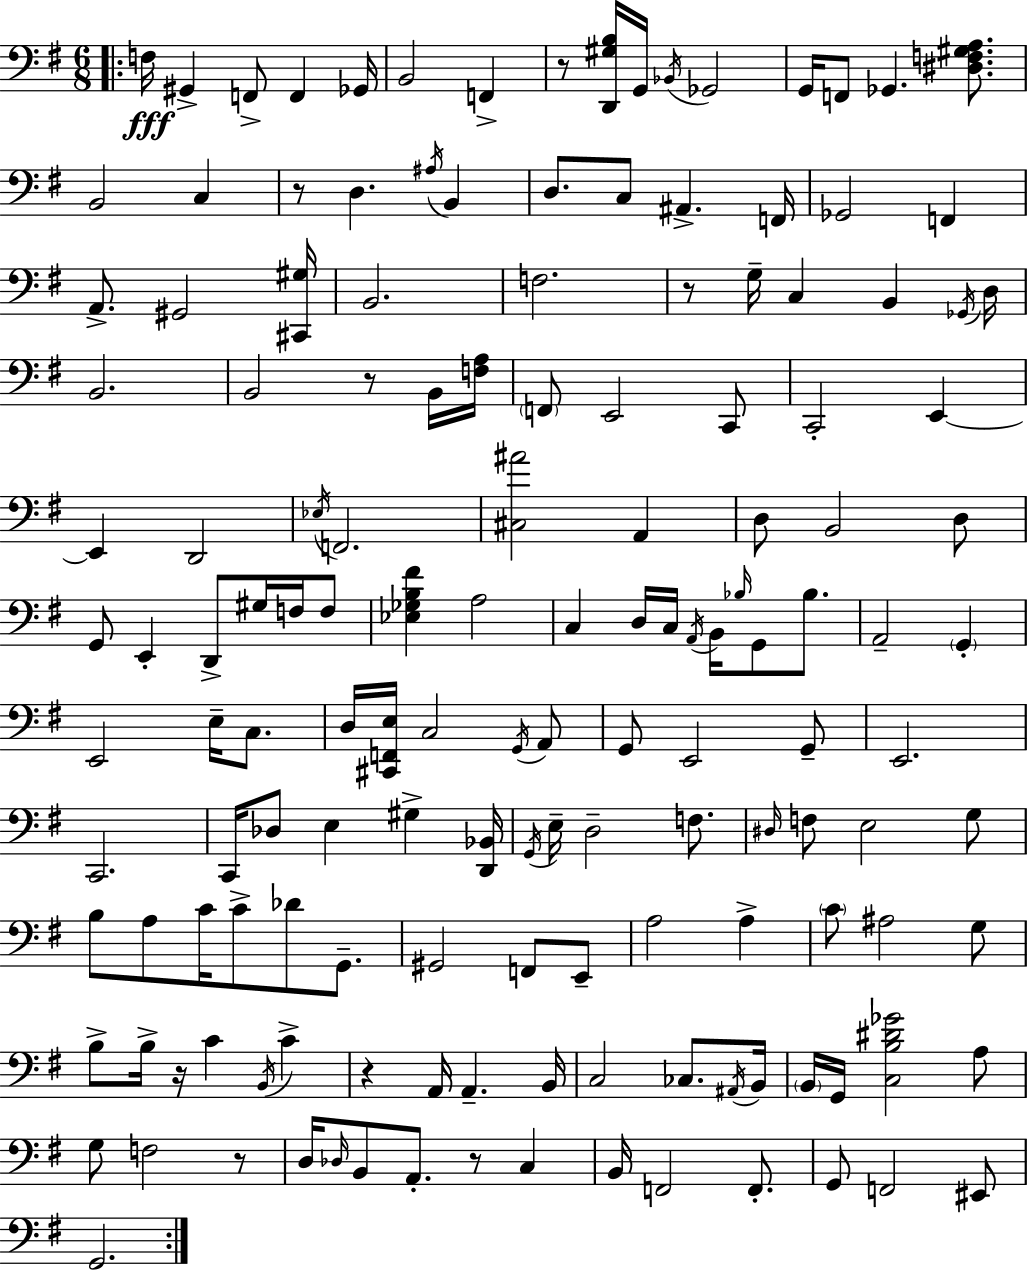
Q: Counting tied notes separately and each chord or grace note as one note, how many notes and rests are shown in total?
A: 150